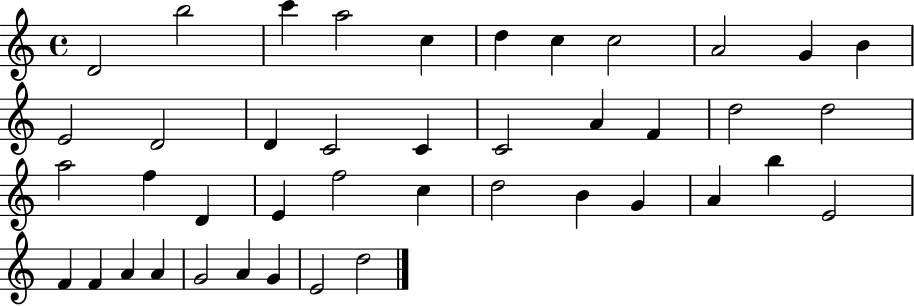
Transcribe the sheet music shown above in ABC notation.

X:1
T:
M:C
L:1/8
K:C
D4 b4 | c'2 a4 c2 | d2 c2 c4 | A4 G2 B2 |
E4 D4 | D2 C4 C2 | C4 A2 F2 | d4 d4 |
a4 f2 D2 | E2 f4 c2 | d4 B2 G2 | A2 b2 E4 |
F2 F2 A2 A2 | G4 A2 G2 | E4 d4 |]